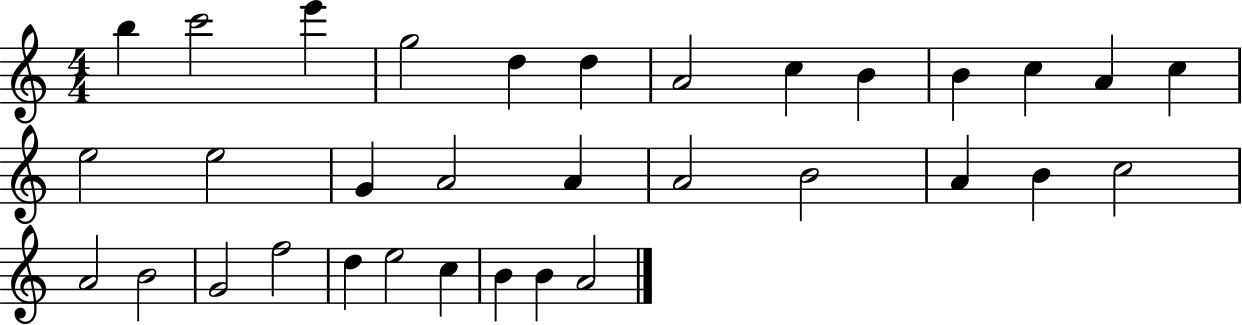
{
  \clef treble
  \numericTimeSignature
  \time 4/4
  \key c \major
  b''4 c'''2 e'''4 | g''2 d''4 d''4 | a'2 c''4 b'4 | b'4 c''4 a'4 c''4 | \break e''2 e''2 | g'4 a'2 a'4 | a'2 b'2 | a'4 b'4 c''2 | \break a'2 b'2 | g'2 f''2 | d''4 e''2 c''4 | b'4 b'4 a'2 | \break \bar "|."
}